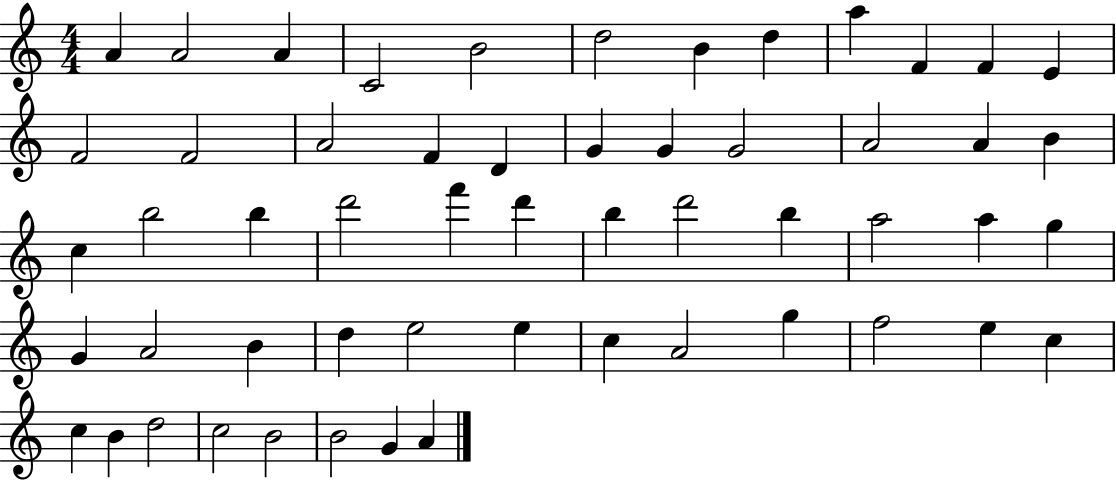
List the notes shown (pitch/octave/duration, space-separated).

A4/q A4/h A4/q C4/h B4/h D5/h B4/q D5/q A5/q F4/q F4/q E4/q F4/h F4/h A4/h F4/q D4/q G4/q G4/q G4/h A4/h A4/q B4/q C5/q B5/h B5/q D6/h F6/q D6/q B5/q D6/h B5/q A5/h A5/q G5/q G4/q A4/h B4/q D5/q E5/h E5/q C5/q A4/h G5/q F5/h E5/q C5/q C5/q B4/q D5/h C5/h B4/h B4/h G4/q A4/q